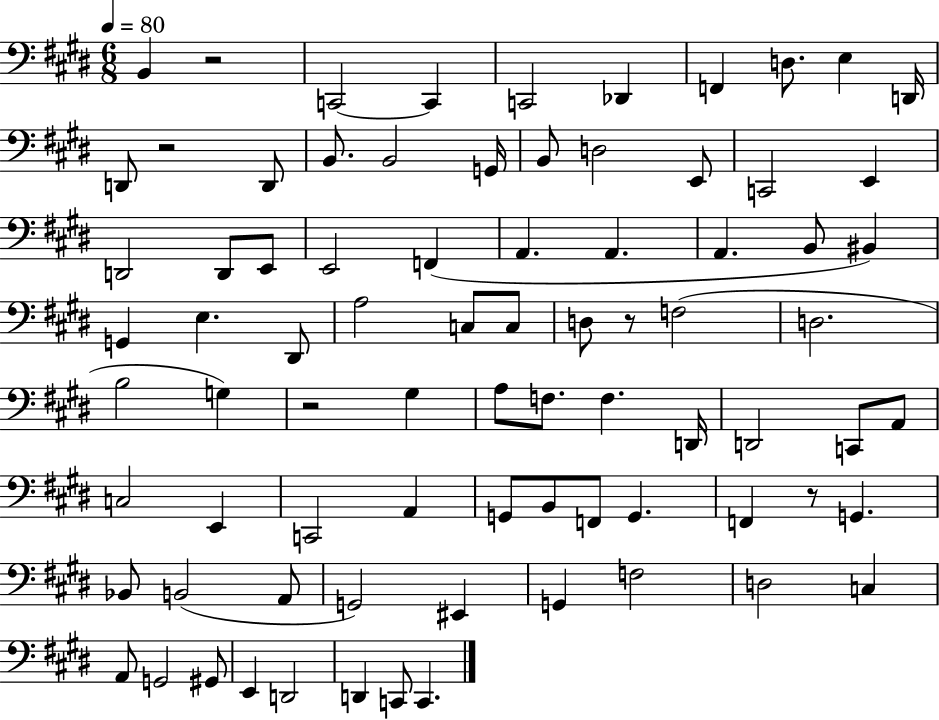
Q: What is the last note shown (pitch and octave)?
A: C2